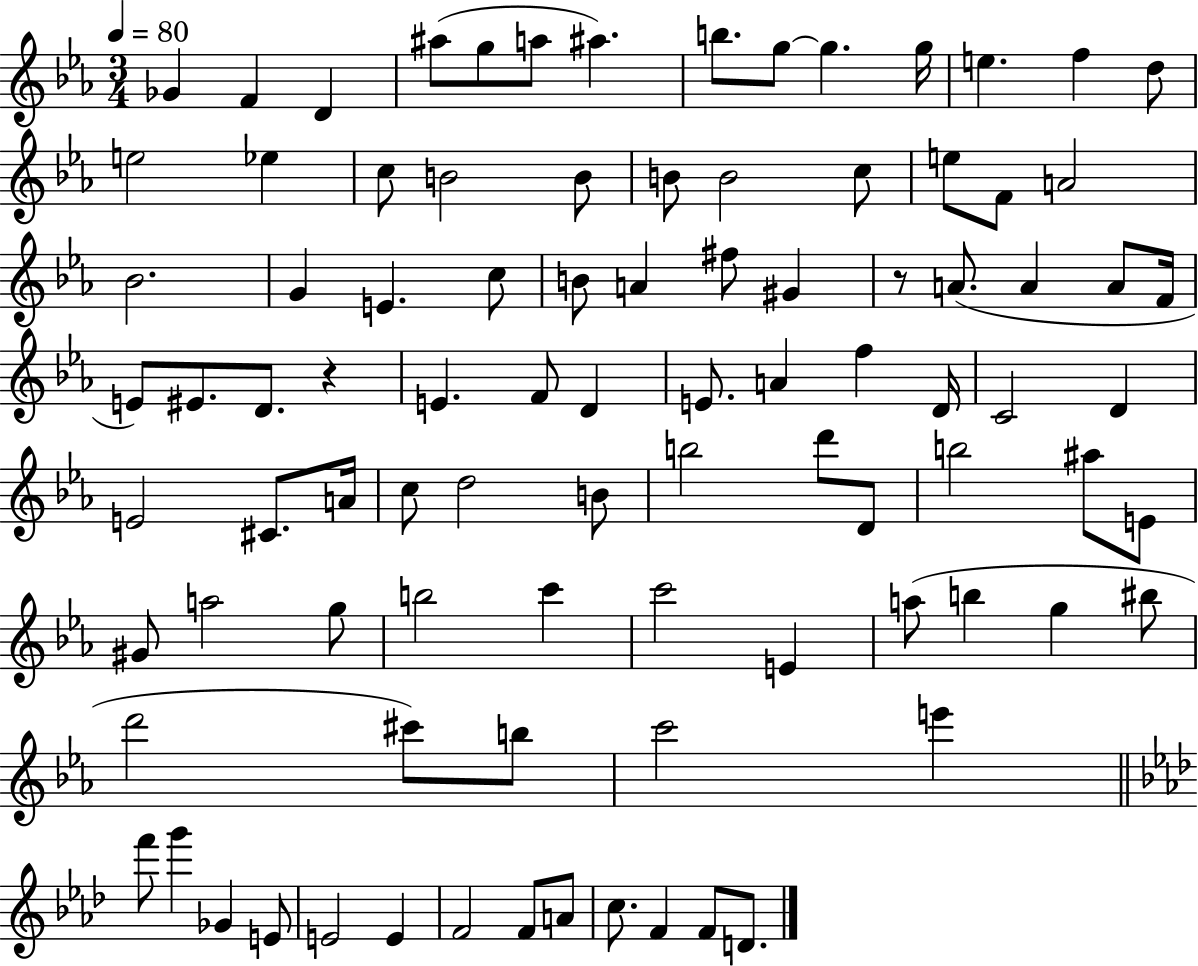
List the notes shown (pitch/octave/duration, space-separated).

Gb4/q F4/q D4/q A#5/e G5/e A5/e A#5/q. B5/e. G5/e G5/q. G5/s E5/q. F5/q D5/e E5/h Eb5/q C5/e B4/h B4/e B4/e B4/h C5/e E5/e F4/e A4/h Bb4/h. G4/q E4/q. C5/e B4/e A4/q F#5/e G#4/q R/e A4/e. A4/q A4/e F4/s E4/e E#4/e. D4/e. R/q E4/q. F4/e D4/q E4/e. A4/q F5/q D4/s C4/h D4/q E4/h C#4/e. A4/s C5/e D5/h B4/e B5/h D6/e D4/e B5/h A#5/e E4/e G#4/e A5/h G5/e B5/h C6/q C6/h E4/q A5/e B5/q G5/q B#5/e D6/h C#6/e B5/e C6/h E6/q F6/e G6/q Gb4/q E4/e E4/h E4/q F4/h F4/e A4/e C5/e. F4/q F4/e D4/e.